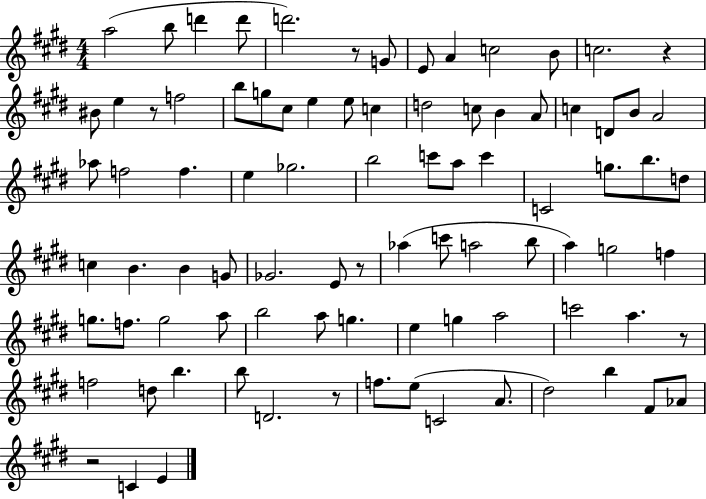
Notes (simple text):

A5/h B5/e D6/q D6/e D6/h. R/e G4/e E4/e A4/q C5/h B4/e C5/h. R/q B#4/e E5/q R/e F5/h B5/e G5/e C#5/e E5/q E5/e C5/q D5/h C5/e B4/q A4/e C5/q D4/e B4/e A4/h Ab5/e F5/h F5/q. E5/q Gb5/h. B5/h C6/e A5/e C6/q C4/h G5/e. B5/e. D5/e C5/q B4/q. B4/q G4/e Gb4/h. E4/e R/e Ab5/q C6/e A5/h B5/e A5/q G5/h F5/q G5/e. F5/e. G5/h A5/e B5/h A5/e G5/q. E5/q G5/q A5/h C6/h A5/q. R/e F5/h D5/e B5/q. B5/e D4/h. R/e F5/e. E5/e C4/h A4/e. D#5/h B5/q F#4/e Ab4/e R/h C4/q E4/q